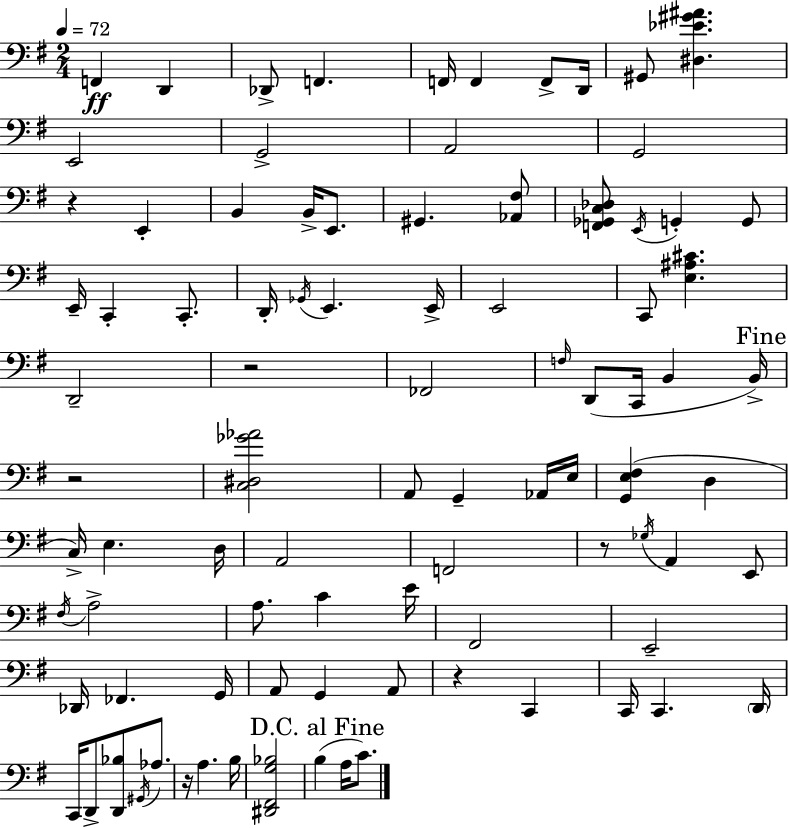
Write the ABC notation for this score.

X:1
T:
M:2/4
L:1/8
Q:1/4=72
K:Em clef=bass
!ff!=F,,2 D,,2 | !accent!_D,, =F,,3 | =F,,/2 =F,,2 !accent!=F,, D,,/2 | ^G,, [^D,_E^G^A]3 |
E,,4 | !accent!G,,4 | A,,4 | G,,4 |
z2 .E,,2 | B,,2 !accent!B,,/2 E,,3/2 | ^G,,3 [_A,,F,] | [=F,,_G,,C,_D,] {/E,,/2} .=G,,2 =G,, |
!tenuto!E,,/2 .C,,2 .C,,3/2 | .D,,/2 {/_G,,/2} E,,3 !accent!E,,/2 | E,,4 | C,, [E,^A,^C]3 |
!tenuto!D,,4 | z4 | _F,,4 | {=F,/2} (D,, C,,/2 B,,2 !accent!B,,/2) "^Fine"|
z4 | [C,^D,_G_A]4 | A,, !tenuto!G,,2 _A,,/2 E,/2 | ([G,,E,F,]2 D,2 |
!accent!C,/2) E,3 D,/2 | A,,4 | =F,,4 | z {/_G,/2} A,,2 E,, |
{/F,/2} !accent!A,4 | A,3/2 C2 E/2 | F,,4 | !tenuto!E,,4 |
_D,,/2 _F,,3 G,,/2 | A,, G,,2 A,, | z2 C,,2 | C,,/2 C,,3 D,,/2 |
C,,/2 !accent!D,, [D,,_B,] {/^G,,/2} _A,3/2 | z/2 A,3 B,/2 | [^D,,F,,G,_B,]4 | (B,2 A,/2 C3/2) "^D.C. al Fine"|]